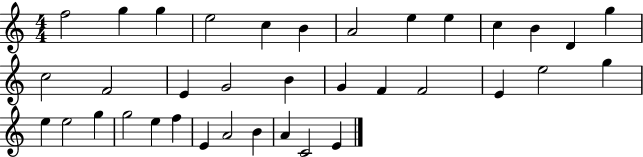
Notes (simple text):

F5/h G5/q G5/q E5/h C5/q B4/q A4/h E5/q E5/q C5/q B4/q D4/q G5/q C5/h F4/h E4/q G4/h B4/q G4/q F4/q F4/h E4/q E5/h G5/q E5/q E5/h G5/q G5/h E5/q F5/q E4/q A4/h B4/q A4/q C4/h E4/q